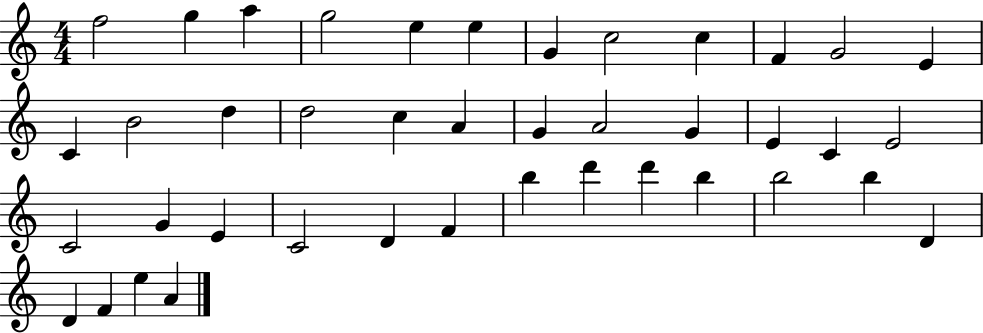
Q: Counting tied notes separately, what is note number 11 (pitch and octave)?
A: G4